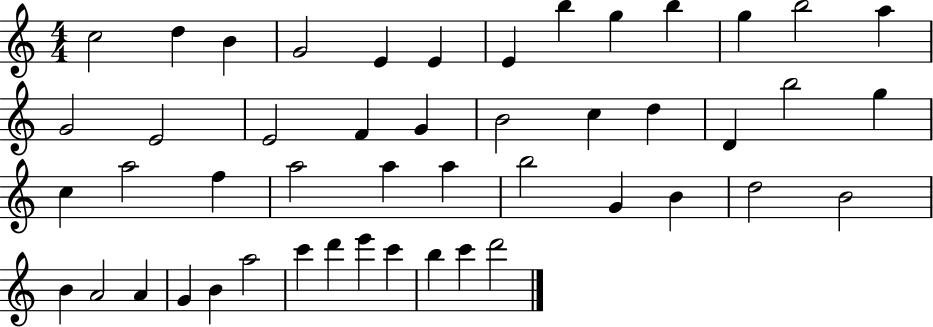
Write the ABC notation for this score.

X:1
T:
M:4/4
L:1/8
K:C
c4 d2 B2 | G4 E2 E2 | E2 b2 g2 b2 | g2 b4 a2 |
G4 E4 | E4 F2 G2 | B4 c2 d2 | D2 b4 g2 |
c2 a4 f2 | a4 a2 a2 | b4 G2 B2 | d4 B4 |
B2 A4 A2 | G2 B2 a4 | c'2 d'2 e'2 c'2 | b2 c'2 d'4 |]